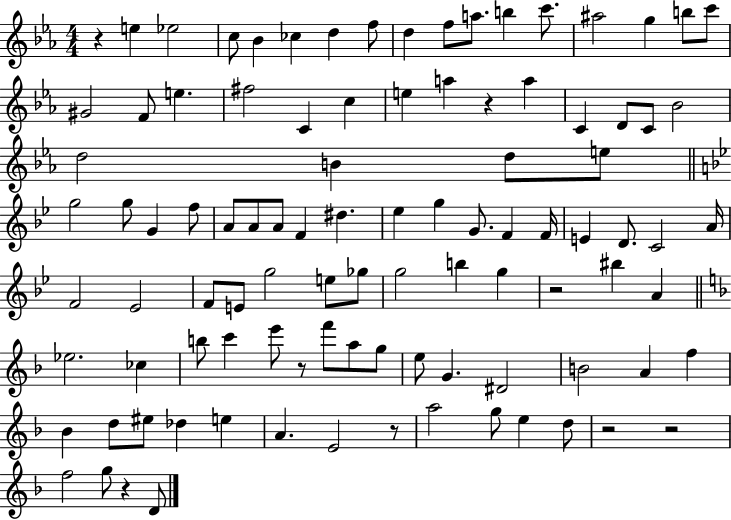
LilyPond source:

{
  \clef treble
  \numericTimeSignature
  \time 4/4
  \key ees \major
  r4 e''4 ees''2 | c''8 bes'4 ces''4 d''4 f''8 | d''4 f''8 a''8. b''4 c'''8. | ais''2 g''4 b''8 c'''8 | \break gis'2 f'8 e''4. | fis''2 c'4 c''4 | e''4 a''4 r4 a''4 | c'4 d'8 c'8 bes'2 | \break d''2 b'4 d''8 e''8 | \bar "||" \break \key bes \major g''2 g''8 g'4 f''8 | a'8 a'8 a'8 f'4 dis''4. | ees''4 g''4 g'8. f'4 f'16 | e'4 d'8. c'2 a'16 | \break f'2 ees'2 | f'8 e'8 g''2 e''8 ges''8 | g''2 b''4 g''4 | r2 bis''4 a'4 | \break \bar "||" \break \key f \major ees''2. ces''4 | b''8 c'''4 e'''8 r8 f'''8 a''8 g''8 | e''8 g'4. dis'2 | b'2 a'4 f''4 | \break bes'4 d''8 eis''8 des''4 e''4 | a'4. e'2 r8 | a''2 g''8 e''4 d''8 | r2 r2 | \break f''2 g''8 r4 d'8 | \bar "|."
}